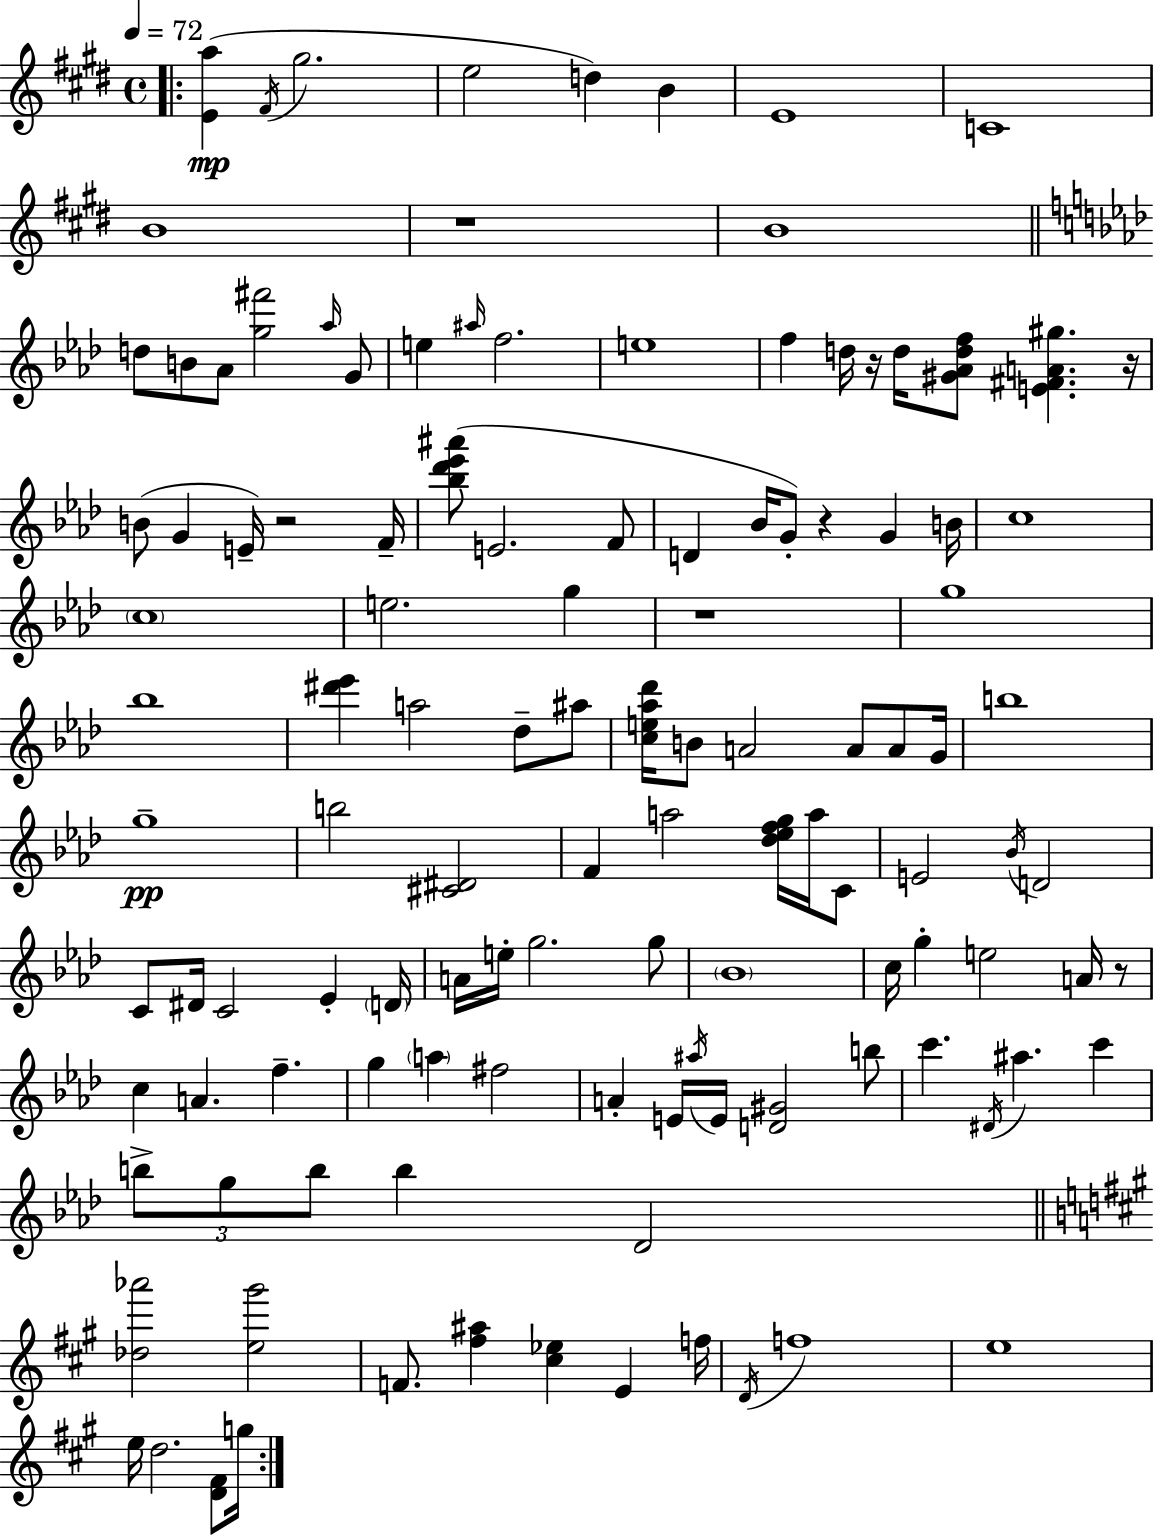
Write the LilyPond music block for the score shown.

{
  \clef treble
  \time 4/4
  \defaultTimeSignature
  \key e \major
  \tempo 4 = 72
  \repeat volta 2 { \bar ".|:" <e' a''>4(\mp \acciaccatura { fis'16 } gis''2. | e''2 d''4) b'4 | e'1 | c'1 | \break b'1 | r1 | b'1 | \bar "||" \break \key aes \major d''8 b'8 aes'8 <g'' fis'''>2 \grace { aes''16 } g'8 | e''4 \grace { ais''16 } f''2. | e''1 | f''4 d''16 r16 d''16 <gis' aes' d'' f''>8 <e' fis' a' gis''>4. r16 | \break b'8( g'4 e'16--) r2 f'16-- | <bes'' des''' ees''' ais'''>8( e'2. f'8 | d'4 bes'16 g'8-.) r4 g'4 b'16 | c''1 | \break \parenthesize c''1 | e''2. g''4 | r1 | g''1 | \break bes''1 | <dis''' ees'''>4 a''2 des''8-- ais''8 | <c'' e'' aes'' des'''>16 b'8 a'2 a'8 a'8 g'16 | b''1 | \break g''1--\pp | b''2 <cis' dis'>2 | f'4 a''2 <des'' ees'' f'' g''>16 a''16 c'8 | e'2 \acciaccatura { bes'16 } d'2 | \break c'8 dis'16 c'2 ees'4-. \parenthesize d'16 | a'16 e''16-. g''2. g''8 | \parenthesize bes'1 | c''16 g''4-. e''2 a'16 r8 | \break c''4 a'4. f''4.-- | g''4 \parenthesize a''4 fis''2 | a'4-. e'16 \acciaccatura { ais''16 } e'16 <d' gis'>2 b''8 | c'''4. \acciaccatura { dis'16 } ais''4. c'''4 | \break \tuplet 3/2 { b''8-> g''8 b''8 } b''4 des'2 | \bar "||" \break \key a \major <des'' aes'''>2 <e'' gis'''>2 | f'8. <fis'' ais''>4 <cis'' ees''>4 e'4 f''16 | \acciaccatura { d'16 } f''1 | e''1 | \break e''16 d''2. <d' fis'>8 g''16 | }
}